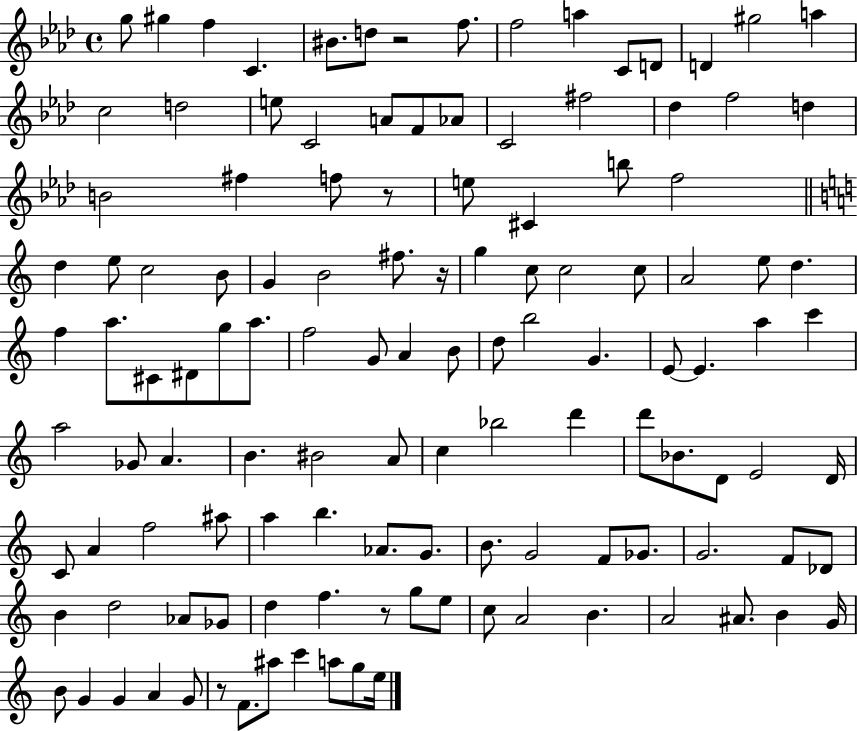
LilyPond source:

{
  \clef treble
  \time 4/4
  \defaultTimeSignature
  \key aes \major
  g''8 gis''4 f''4 c'4. | bis'8. d''8 r2 f''8. | f''2 a''4 c'8 d'8 | d'4 gis''2 a''4 | \break c''2 d''2 | e''8 c'2 a'8 f'8 aes'8 | c'2 fis''2 | des''4 f''2 d''4 | \break b'2 fis''4 f''8 r8 | e''8 cis'4 b''8 f''2 | \bar "||" \break \key c \major d''4 e''8 c''2 b'8 | g'4 b'2 fis''8. r16 | g''4 c''8 c''2 c''8 | a'2 e''8 d''4. | \break f''4 a''8. cis'8 dis'8 g''8 a''8. | f''2 g'8 a'4 b'8 | d''8 b''2 g'4. | e'8~ e'4. a''4 c'''4 | \break a''2 ges'8 a'4. | b'4. bis'2 a'8 | c''4 bes''2 d'''4 | d'''8 bes'8. d'8 e'2 d'16 | \break c'8 a'4 f''2 ais''8 | a''4 b''4. aes'8. g'8. | b'8. g'2 f'8 ges'8. | g'2. f'8 des'8 | \break b'4 d''2 aes'8 ges'8 | d''4 f''4. r8 g''8 e''8 | c''8 a'2 b'4. | a'2 ais'8. b'4 g'16 | \break b'8 g'4 g'4 a'4 g'8 | r8 f'8. ais''8 c'''4 a''8 g''8 e''16 | \bar "|."
}